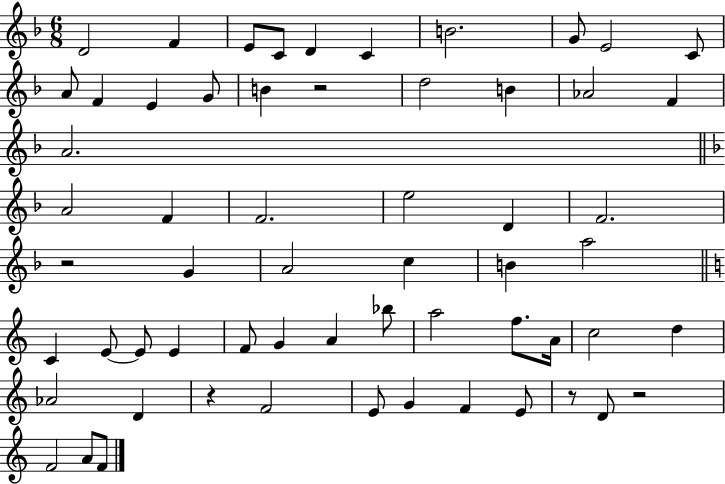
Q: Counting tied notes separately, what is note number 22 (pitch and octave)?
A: F4